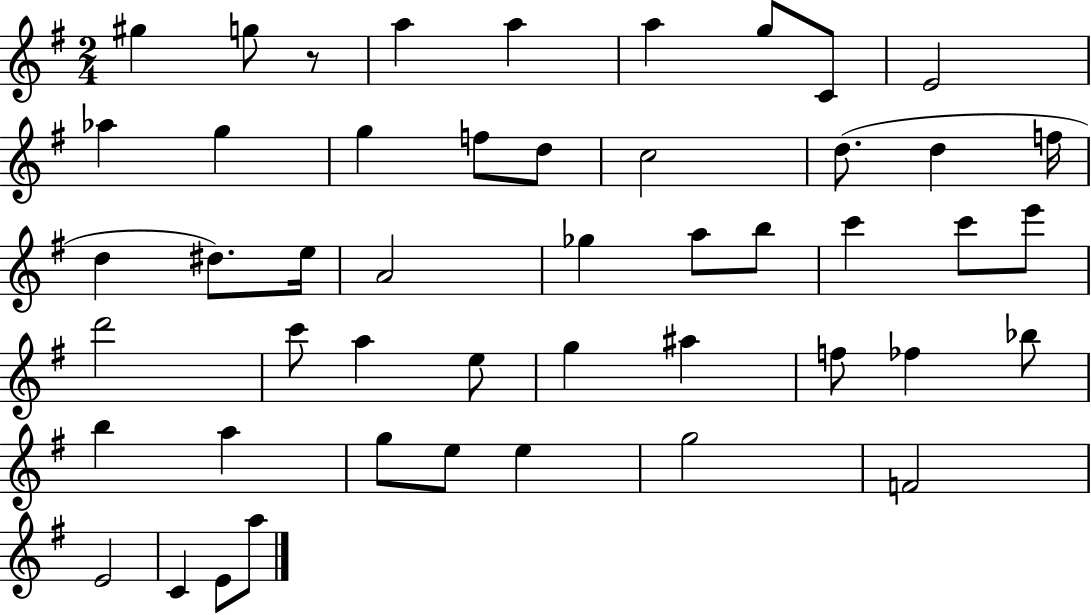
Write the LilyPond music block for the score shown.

{
  \clef treble
  \numericTimeSignature
  \time 2/4
  \key g \major
  gis''4 g''8 r8 | a''4 a''4 | a''4 g''8 c'8 | e'2 | \break aes''4 g''4 | g''4 f''8 d''8 | c''2 | d''8.( d''4 f''16 | \break d''4 dis''8.) e''16 | a'2 | ges''4 a''8 b''8 | c'''4 c'''8 e'''8 | \break d'''2 | c'''8 a''4 e''8 | g''4 ais''4 | f''8 fes''4 bes''8 | \break b''4 a''4 | g''8 e''8 e''4 | g''2 | f'2 | \break e'2 | c'4 e'8 a''8 | \bar "|."
}